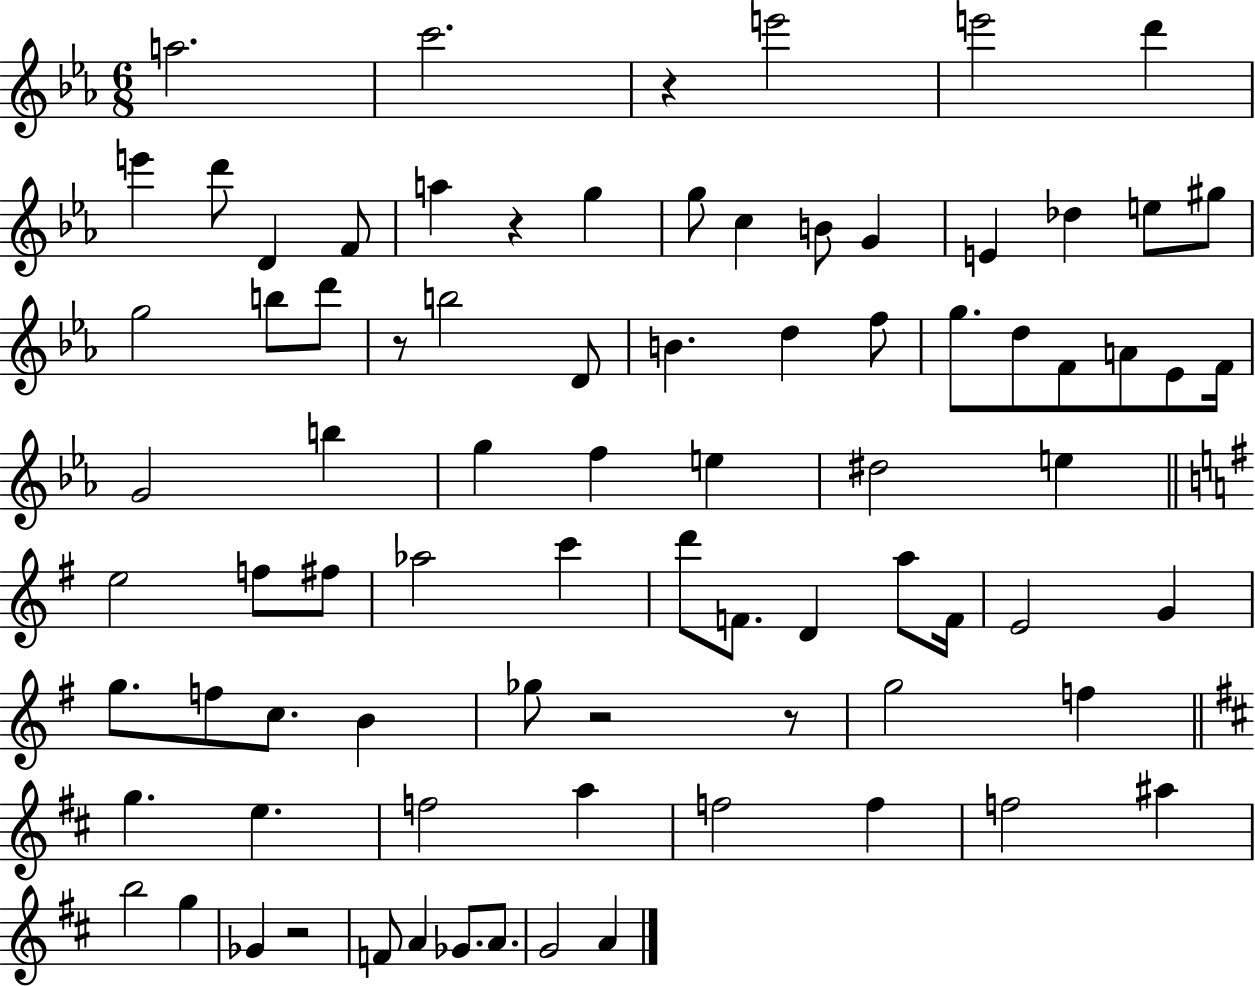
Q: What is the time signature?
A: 6/8